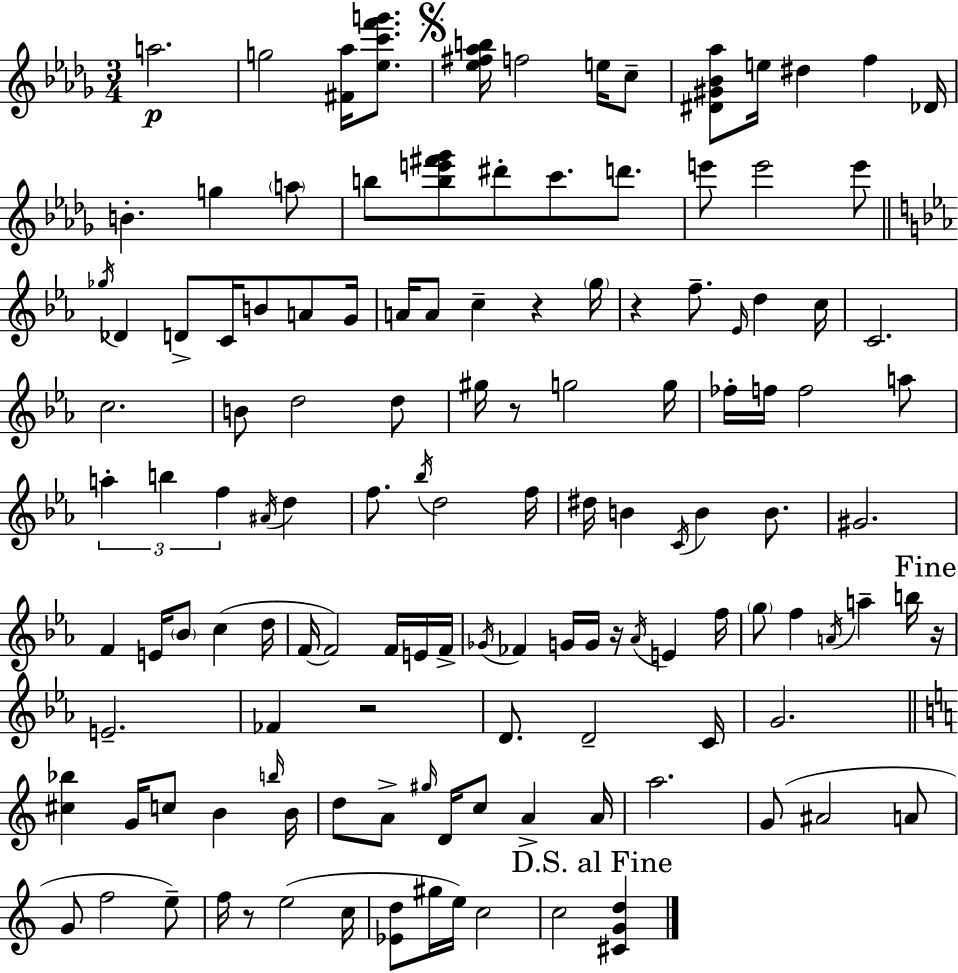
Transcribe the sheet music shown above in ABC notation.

X:1
T:
M:3/4
L:1/8
K:Bbm
!p!=a6 | =g4 [^Fa]/2 [ec'=f'=g']3/2 !segno!| [e^fa=b]/2 =f4 =e/2 !tenuto!c | [^D^GBa] =e/2 ^d2 f2 _D/2 |
.=B3 =g2 =a | =b [=b=e'^f'g'] .^d' c'3/2 =d'3/2 | =e' =e'4 =e' ||
K:Cm
{/_g/2} _D2 !accent!=D C/2 =B =A =G/2 | =A/2 =A !tenuto!c2 z2 g/2 | z2 !tenuto!f3/2 {E/2} d2 c/2 | C6 |
c6 | =B d4 d | ^g/2 z =g4 =g/2 | ._f/2 =f/2 =f4 =a |
(3.=a2 =b2 f2 {/^A/2} d2 | f3/2 {/b/2} d4 f/2 | ^d/2 =B2 {/C/2} =B2 =B3/2 | ^G6 |
F2 =E/2 B (c2 d/2 | F/2- F4) F/2 =E/2 !accent!F/2 | {/_G/2} _F2 =G/2 =G/2 z/2 {/A/2} =E2 =f/2 | g f2 {/=A/2} !tenuto!=a2 =b/2 z/2 "^Fine"|
!tenuto!=E6 | _F2 z4 | D3/2 !tenuto!D4 C/2 | G6 ||
K:C
[^c_b]2 G/2 =c =B2 {=b/2} =B/2 | d !accent!A {^g/2} D/2 c !accent!A2 A/2 | a6 | (G ^A4 =A |
G f4 !tenuto!e) | f/2 z (e4 c/2 | [_Ed] ^g/2 =e/2) c4 | c4 [^CGd]2 "^D.S. al Fine"|]